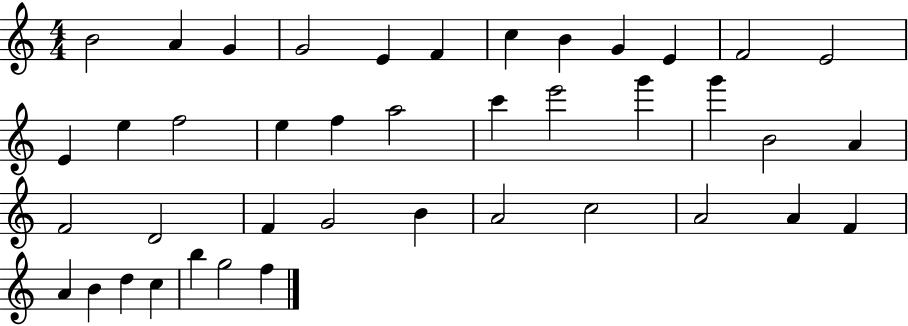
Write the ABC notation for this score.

X:1
T:
M:4/4
L:1/8
K:C
B4 A2 G2 | G4 E2 F2 | c2 B2 G2 E2 | F4 E4 |
E2 e2 f4 | e2 f2 a4 | c'2 e'4 g'2 | g'2 B4 A2 |
F4 D4 | F2 G4 B2 | A4 c4 | A4 A2 F2 |
A2 B2 d2 c2 | b2 g4 f2 |]